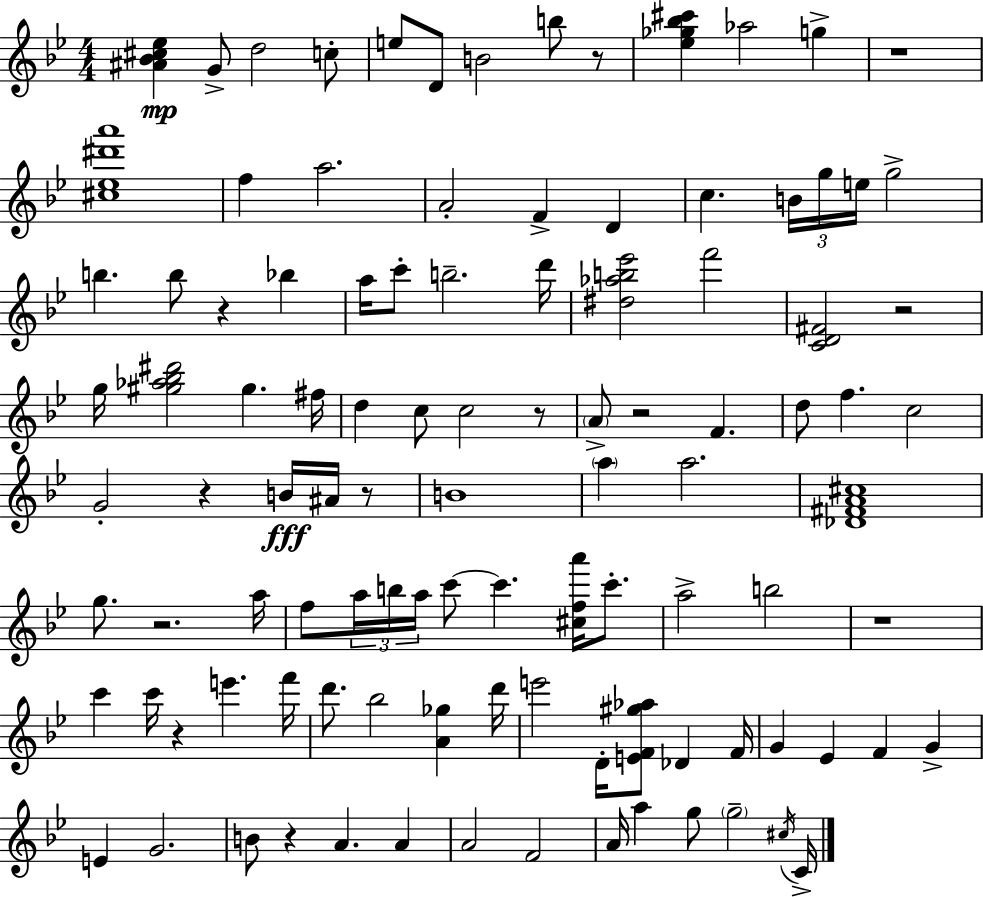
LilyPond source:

{
  \clef treble
  \numericTimeSignature
  \time 4/4
  \key bes \major
  <ais' bes' cis'' ees''>4\mp g'8-> d''2 c''8-. | e''8 d'8 b'2 b''8 r8 | <ees'' ges'' bes'' cis'''>4 aes''2 g''4-> | r1 | \break <cis'' ees'' dis''' a'''>1 | f''4 a''2. | a'2-. f'4-> d'4 | c''4. \tuplet 3/2 { b'16 g''16 e''16 } g''2-> | \break b''4. b''8 r4 bes''4 | a''16 c'''8-. b''2.-- d'''16 | <dis'' aes'' b'' ees'''>2 f'''2 | <c' d' fis'>2 r2 | \break g''16 <gis'' aes'' bes'' dis'''>2 gis''4. fis''16 | d''4 c''8 c''2 r8 | \parenthesize a'8-> r2 f'4. | d''8 f''4. c''2 | \break g'2-. r4 b'16\fff ais'16 r8 | b'1 | \parenthesize a''4 a''2. | <des' fis' a' cis''>1 | \break g''8. r2. a''16 | f''8 \tuplet 3/2 { a''16 b''16 a''16 } c'''8~ c'''4. <cis'' f'' a'''>16 c'''8.-. | a''2-> b''2 | r1 | \break c'''4 c'''16 r4 e'''4. f'''16 | d'''8. bes''2 <a' ges''>4 d'''16 | e'''2 d'16-. <e' f' gis'' aes''>8 des'4 f'16 | g'4 ees'4 f'4 g'4-> | \break e'4 g'2. | b'8 r4 a'4. a'4 | a'2 f'2 | a'16 a''4 g''8 \parenthesize g''2-- \acciaccatura { cis''16 } c'16-> | \break \bar "|."
}